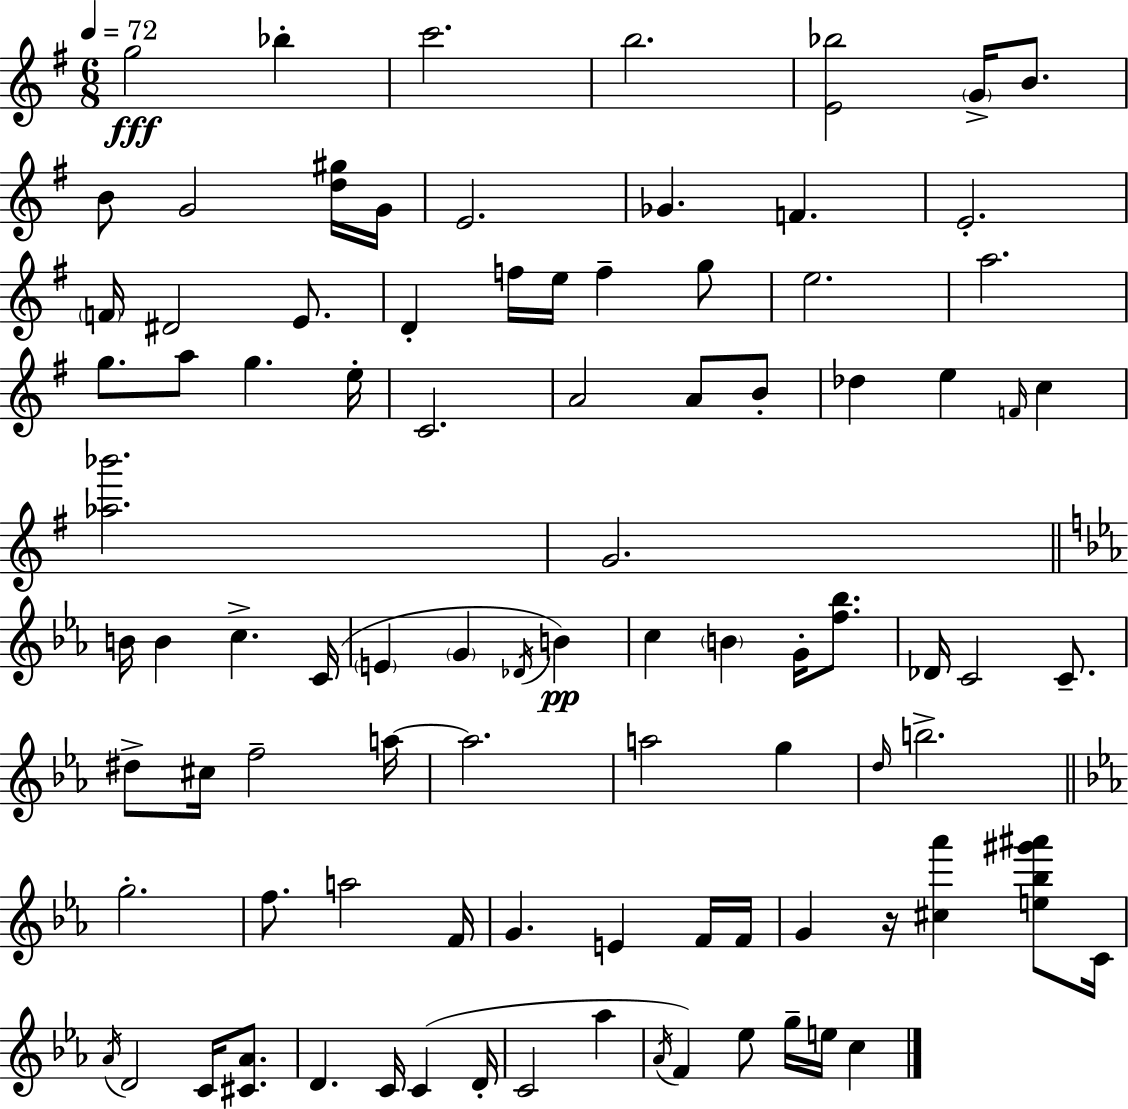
X:1
T:
M:6/8
L:1/8
Q:1/4=72
K:Em
!fff!g4 ._b2 | c'6 | b6 | [E_b]4 !accent!G/2 =B3/2 |
B G4 [d^g]/2 =G/2 | E6 | _G3 =F3 | .E6 |
=F/2 ^D4 E3/2 | .D2 =f/2 e/2 !tenuto!=f2 g | e6 | a6 |
g3/2 a g3 .e/2 | C6 | A4 A .B | _d2 e2 {=F/2} c2 |
[_a_b']6 | G6 ||
K:Eb
=B/2 =B2 !accent!c3 (C/2 | =E2 G2 {/_D/2} !pp!=B2) | c2 =B2 .G/2 [f_b]3/2 | _D/2 C4 !tenuto!C3/2 |
!accent!^d ^c/2 !tenuto!f4 =a/2- | =a6 | =a4 g2 | {d/2} !accent!=b6 ||
K:Eb
.g6 | f3/2 =a4 F/2 | G3 =E2 F/2 F/2 | G2 z/2 [^ca']2 [=eb^g'^a'] =C/2 |
{/A/2} D4 C/2 [^CA]3/2 | D3 C/2 (C2 .D/2 | C4 a2 | {/A/2} F2) e !tenuto!g/2 =e/2 c2 |]